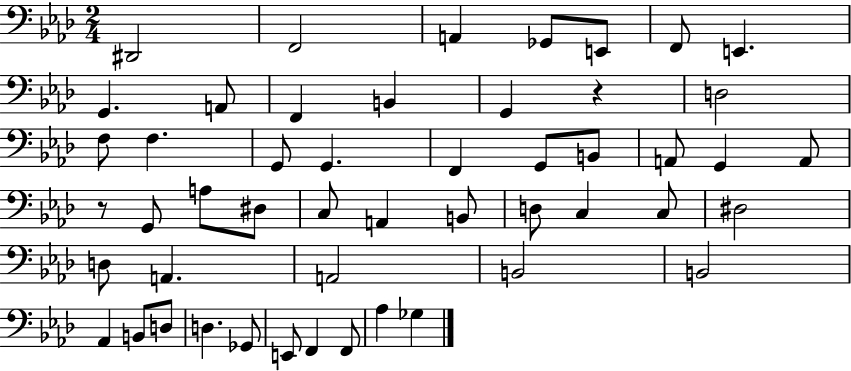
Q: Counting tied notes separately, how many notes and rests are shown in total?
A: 50